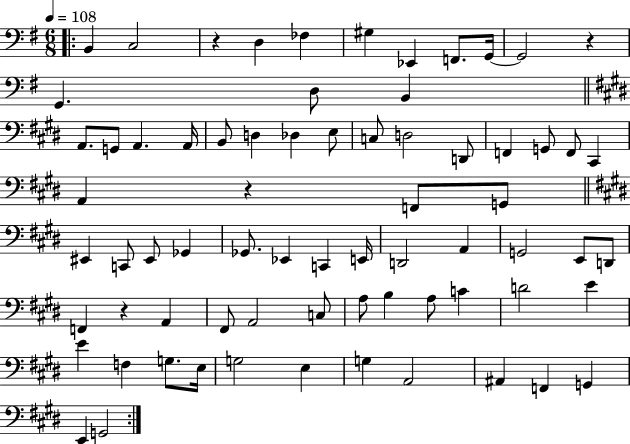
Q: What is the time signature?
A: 6/8